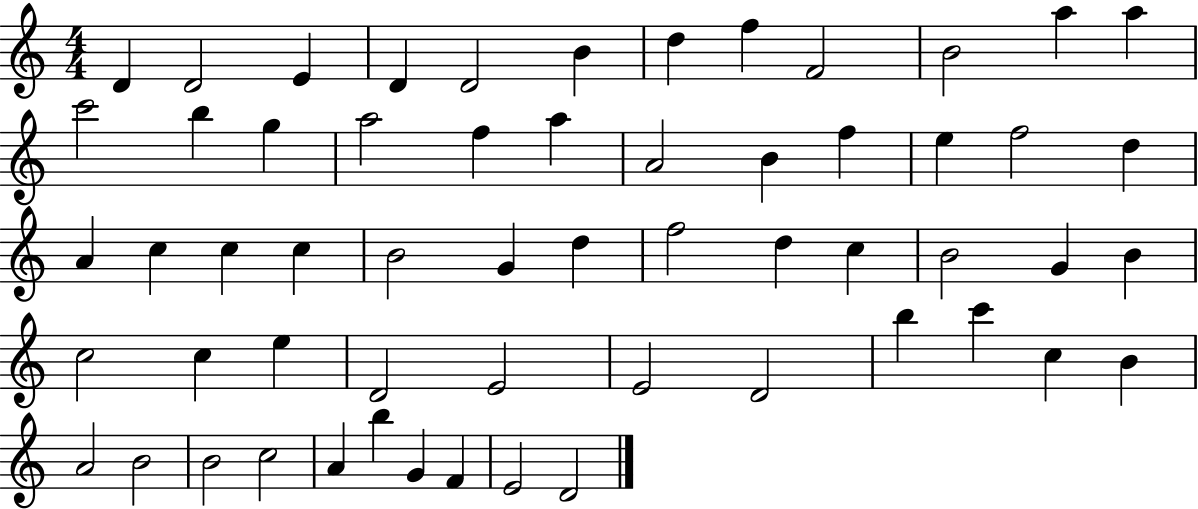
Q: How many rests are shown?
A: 0